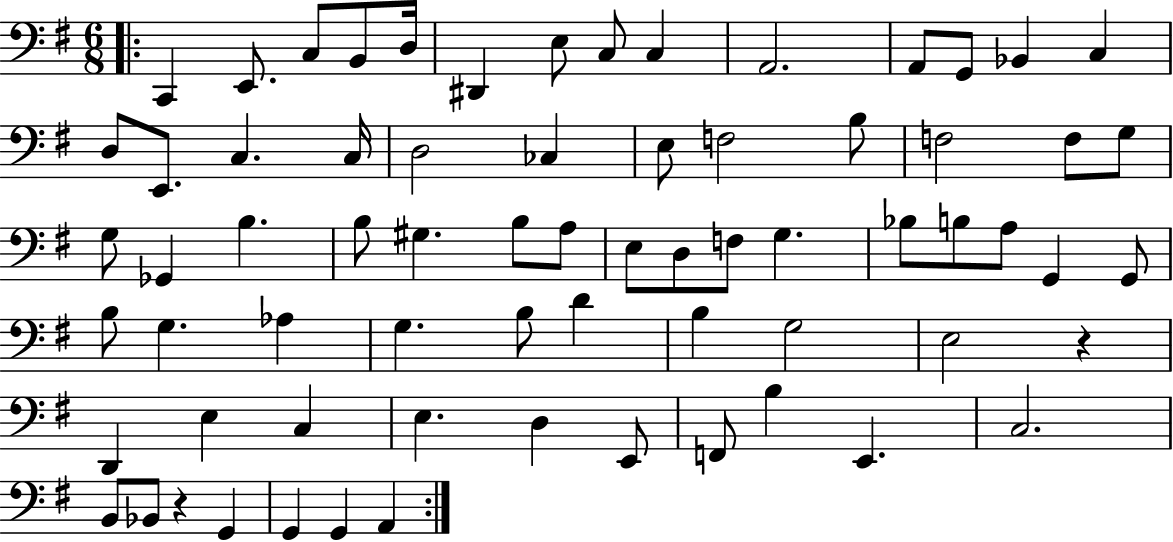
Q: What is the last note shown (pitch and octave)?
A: A2